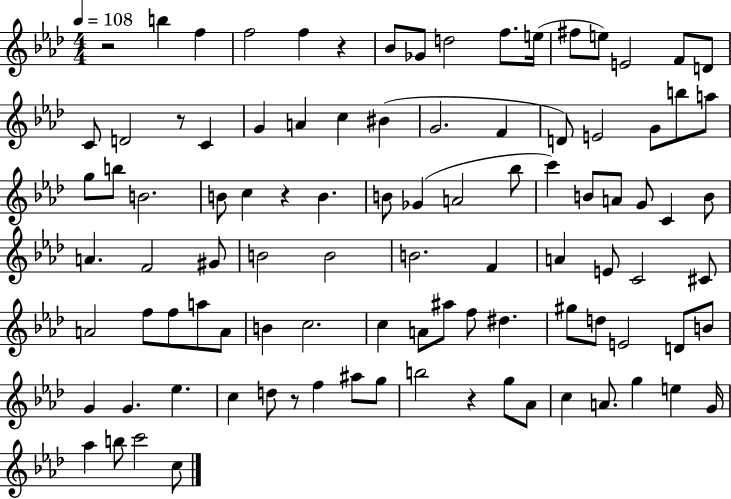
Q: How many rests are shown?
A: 6